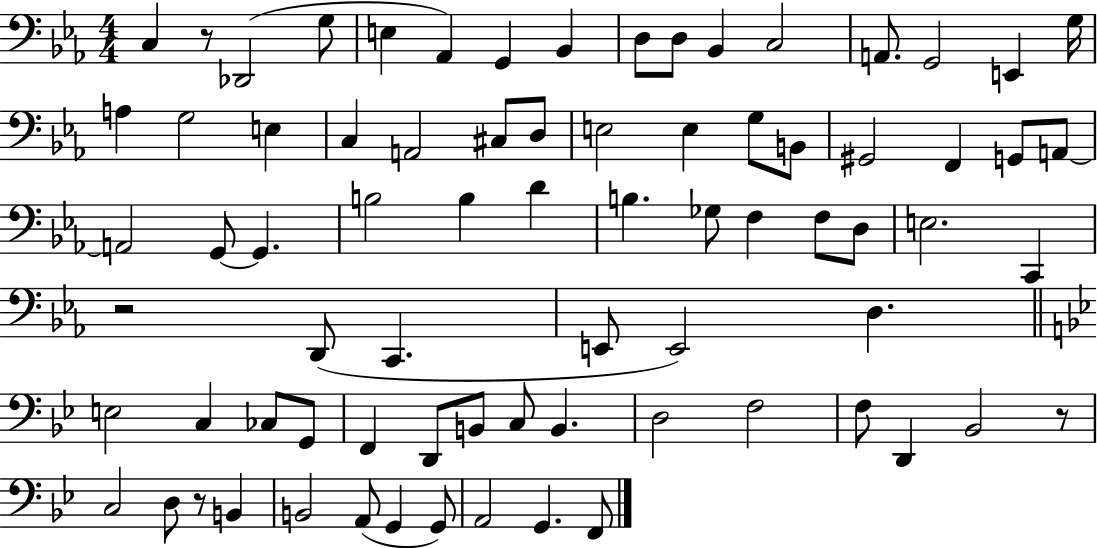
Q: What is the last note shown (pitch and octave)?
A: F2